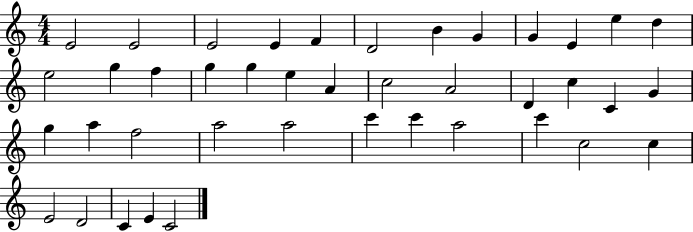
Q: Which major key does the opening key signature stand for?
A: C major